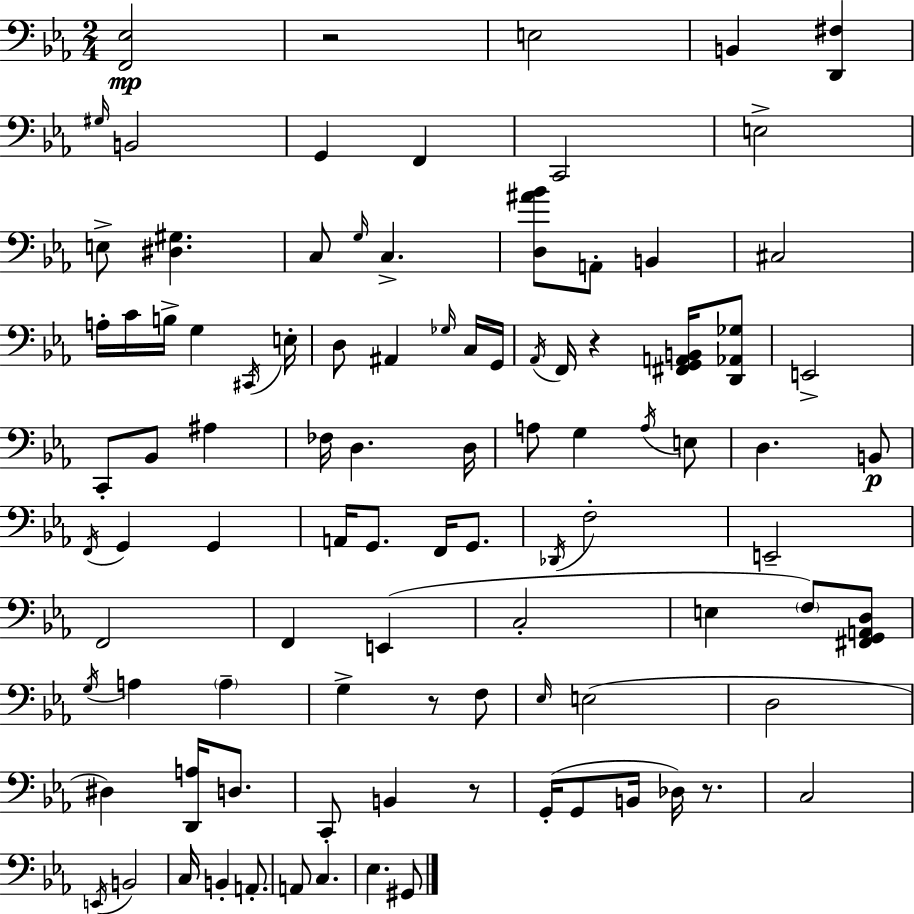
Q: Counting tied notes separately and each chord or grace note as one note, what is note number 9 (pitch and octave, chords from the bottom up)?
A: C2